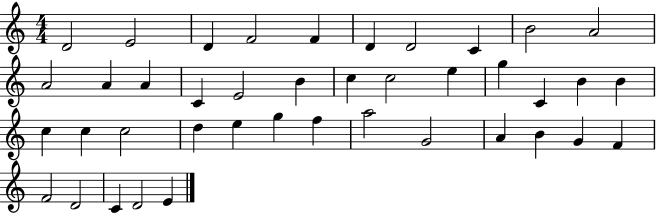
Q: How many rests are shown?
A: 0